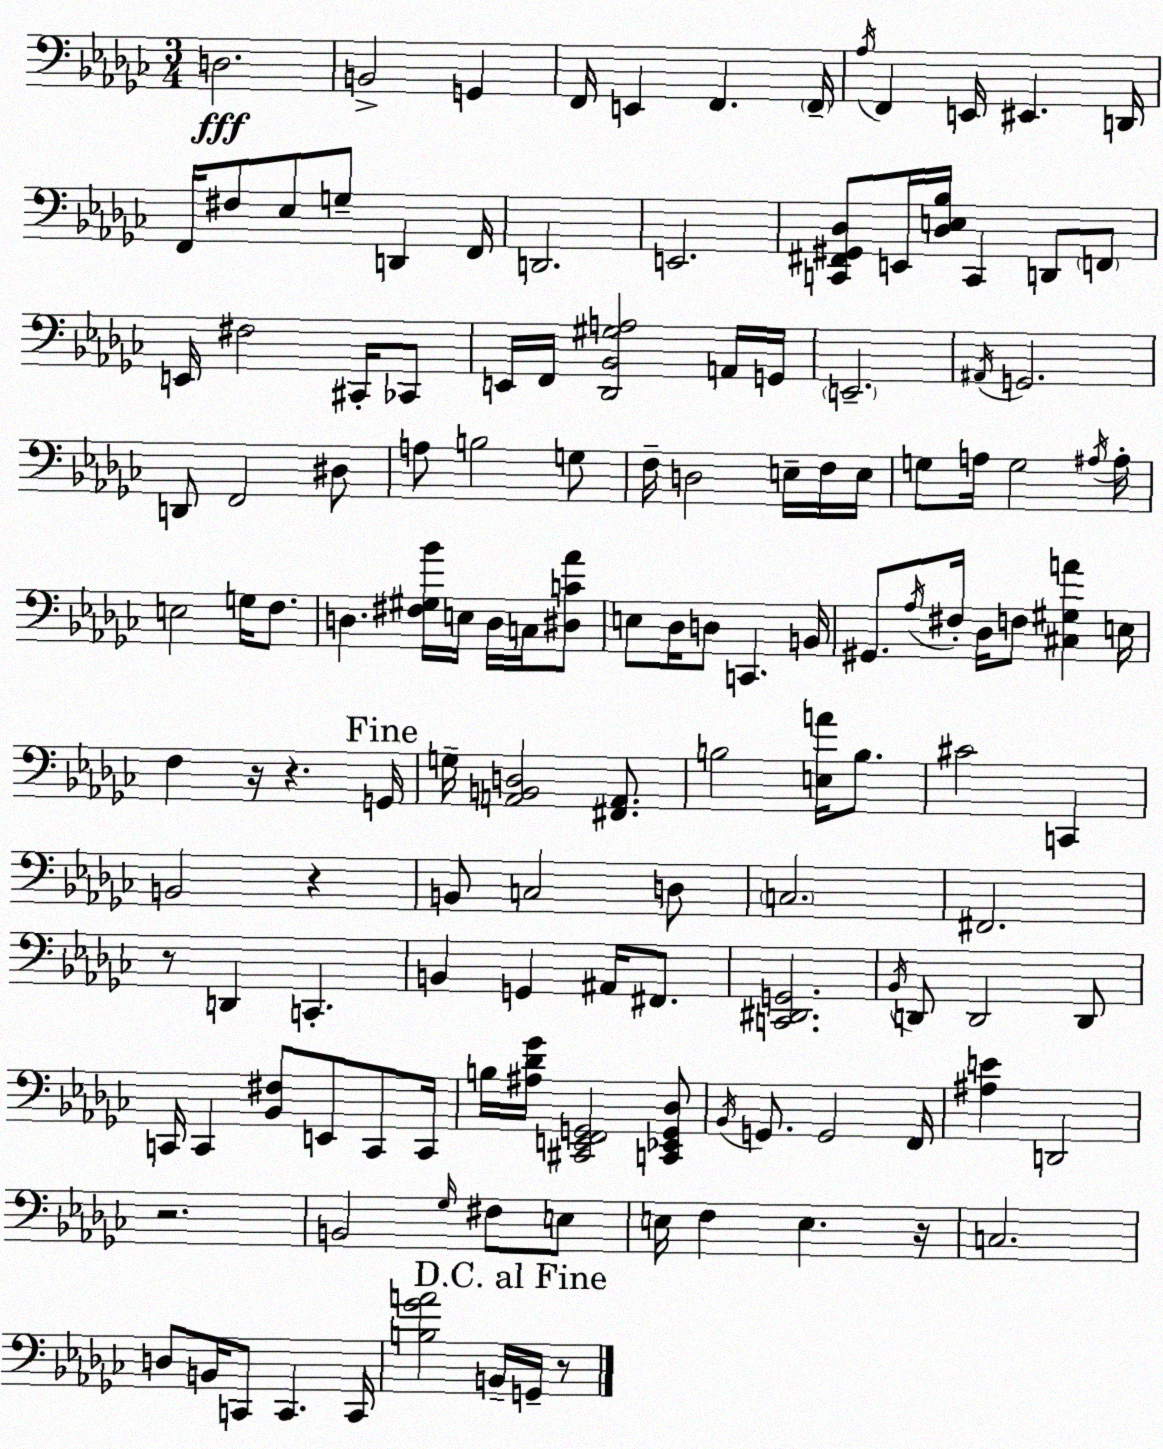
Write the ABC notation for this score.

X:1
T:
M:3/4
L:1/8
K:Ebm clef=bass
!fff!=D,6 | !accent!=B,,4 =G,,2 | F,,/2 =E,,2 F,,3 !tenuto!F,,/2 | {/A,/2} F,,2 =E,,/2 ^E,,3 =D,,/2 |
F,,/2 ^F, E, !tenuto!=G, =D,,2 =F,,/2 | =D,,6 | =E,,6 | [=C,,^F,,^G,,D,] =E,,/2 [D,=E,B,]/2 =C,,2 =D,, =F,, |
=E,,/2 ^F,4 .^C,,/2 _C,, | =E,,/2 F,,/2 [D,,B,,^G,=A,]4 =A,,/2 =G,,/2 | !tenuto!=E,,6 | {/^A,,/2} =G,,6 |
=D,, F,,4 ^D, | =A, =B,4 =G, | !tenuto!F,/2 =D,4 !tenuto!=E,/2 F,/2 =E,/2 | =G, =A,/2 =G,4 {/^A,/2} .^A,/2 |
=E,4 =G,/2 F,3/2 | =D,3 [^F,^G,B]/2 =E,/2 =D,/2 =C,/2 [^D,=CA] | =E, D,/2 =D, =C,,3 =B,,/2 | ^G,,3/2 {/A,/2} .^F,/2 D,/2 =F, [^C,^G,=A]2 =E,/2 |
F,2 z/2 z3 =G,,/2 "^Fine"| !tenuto!=G,/2 [=A,,=B,,=D,]4 [^F,,=A,,]3/2 | =B,4 [=E,=A]/2 =B,3/2 | ^C4 =C,,2 |
=B,,4 z2 | =B,, =C,4 =D, | =C,6 | ^F,,6 |
z =D,,2 .=C,,3 | =B,,2 =G,,2 ^A,,/2 ^F,,3/2 | [=C,,^D,,=G,,]6 | {/B,,/2} =D,, =D,,4 =D,, |
=C,,/2 =C,,2 [B,,^F,] =E,, =C,, =C,,/2 | =B,/2 [^A,DG]/2 [^C,,=E,,F,,=G,,]4 [=C,,_E,,=G,,D,] | {/B,,/2} =G,,3/2 =G,,4 F,,/2 | [^A,=E]2 =D,,4 |
z6 | =B,,4 {G,/2} ^F, =E, | =E,/2 F,2 =E,3 z/2 | =C,6 |
=D, =B,,/2 =C,, =C,,3 =C,,/2 | [=B,G=A]4 !tenuto!=B,,/2 !tenuto!=G,,/2 z "^D.C. al Fine"|]